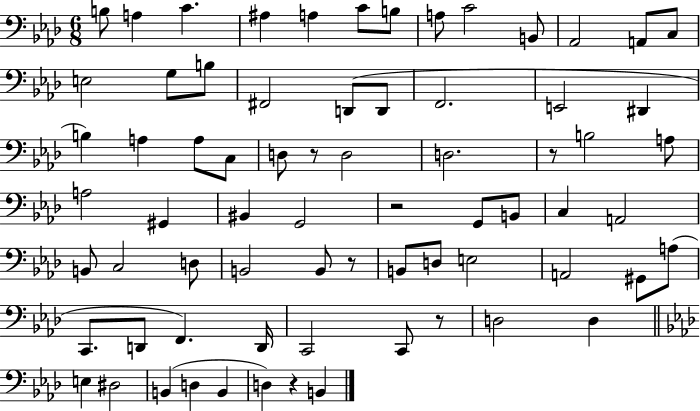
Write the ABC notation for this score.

X:1
T:
M:6/8
L:1/8
K:Ab clef=bass
=B, =A,2 C3 | ^A,2 =A,2 C =B, | =A, C4 =B,, | A,,4 =A,, C, |
=E,4 G, =B, | ^F,,4 (=D,, =D,, | F,,6 | =E,,4 ^D,,2 |
=B,2) =A,2 =A, C, | =D, z =D,4 | =D,6 | z =B,4 =A, |
=A,4 ^G,,2 | ^B,,2 G,,4 | z4 G,, =B,, | C,2 =A,,4 |
=B,, C,4 =D, | =B,,4 =B,, z | =B,, =D, =E,4 | =A,,4 ^G,, (=A, |
C,,3/2 =D,, F,,3) =D,,/2 | C,,4 C,, z | =D,4 =D,2 ||
K:Ab clef=bass
=E,2 ^D,4 | (=B,,2 =D,2 =B,,2 | =D,2) z2 =B,,2 |]